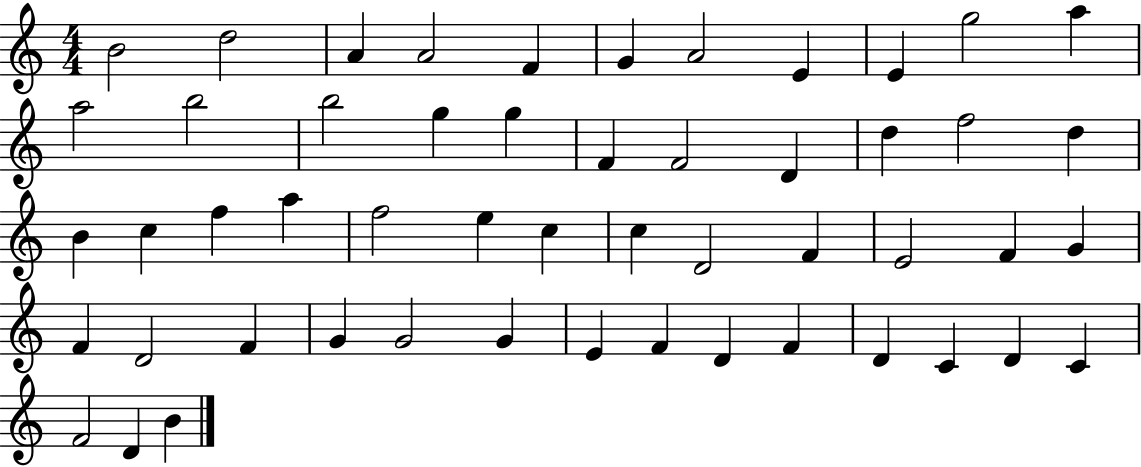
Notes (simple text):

B4/h D5/h A4/q A4/h F4/q G4/q A4/h E4/q E4/q G5/h A5/q A5/h B5/h B5/h G5/q G5/q F4/q F4/h D4/q D5/q F5/h D5/q B4/q C5/q F5/q A5/q F5/h E5/q C5/q C5/q D4/h F4/q E4/h F4/q G4/q F4/q D4/h F4/q G4/q G4/h G4/q E4/q F4/q D4/q F4/q D4/q C4/q D4/q C4/q F4/h D4/q B4/q